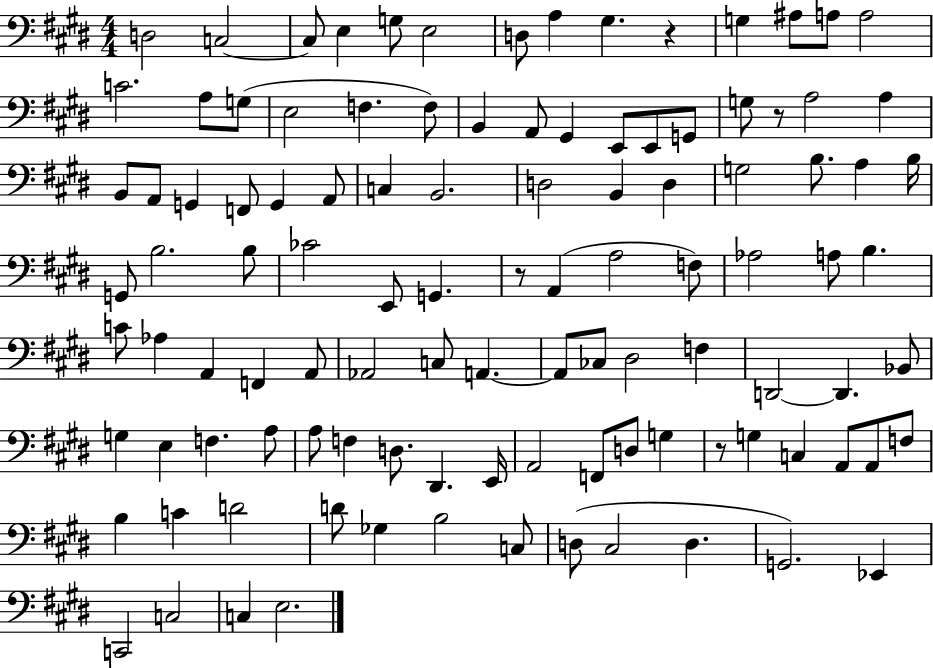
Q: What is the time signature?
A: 4/4